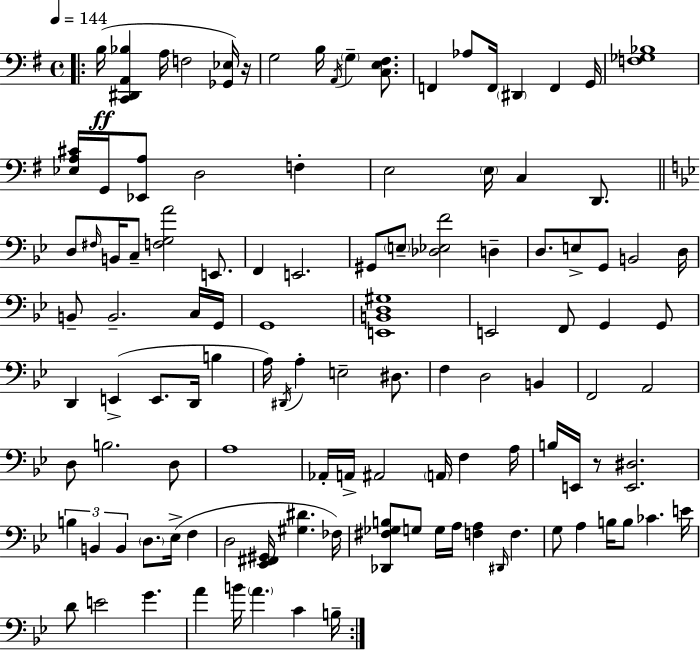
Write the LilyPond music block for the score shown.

{
  \clef bass
  \time 4/4
  \defaultTimeSignature
  \key g \major
  \tempo 4 = 144
  \repeat volta 2 { \bar ".|:" b16(\ff <c, dis, a, bes>4 a16 f2 <ges, ees>16) r16 | g2 b16 \acciaccatura { a,16 } \parenthesize g4-- <c e fis>8. | f,4 aes8 f,16 \parenthesize dis,4 f,4 g,16 | <f ges bes>1 | \break <ees a cis'>16 g,16 <ees, a>8 d2 f4-. | e2 \parenthesize e16 c4 d,8. | \bar "||" \break \key bes \major d8 \grace { fis16 } b,16 c8-- <f g a'>2 e,8. | f,4 e,2. | gis,8 \parenthesize e8-- <des ees f'>2 d4-- | d8. e8-> g,8 b,2 d16 | \break b,8-- b,2.-- c16 g,16 | g,1 | <e, b, d gis>1 | e,2 f,8 g,4 g,8 | \break d,4 e,4->( e,8. d,16 b4 | a16) \acciaccatura { dis,16 } a4-. e2-- dis8. | f4 d2 b,4 | f,2 a,2 | \break d8 b2. d8 | a1 | aes,16-. a,16-> ais,2 \parenthesize a,16 f4 a16 | b16 e,16 r8 <e, dis>2. | \break \tuplet 3/2 { b4 b,4 b,4 } \parenthesize d8. ees16->( f4 | d2 <ees, fis, gis,>16 <gis dis'>4. fes16) | <des, fis ges b>8 g8 g16 a16 <f a>4 \grace { dis,16 } f4. | g8 a4 b16 b8 ces'4. e'16 | \break d'8 e'2 g'4. | a'4 b'16 \parenthesize a'4. c'4 b16-- | }
}